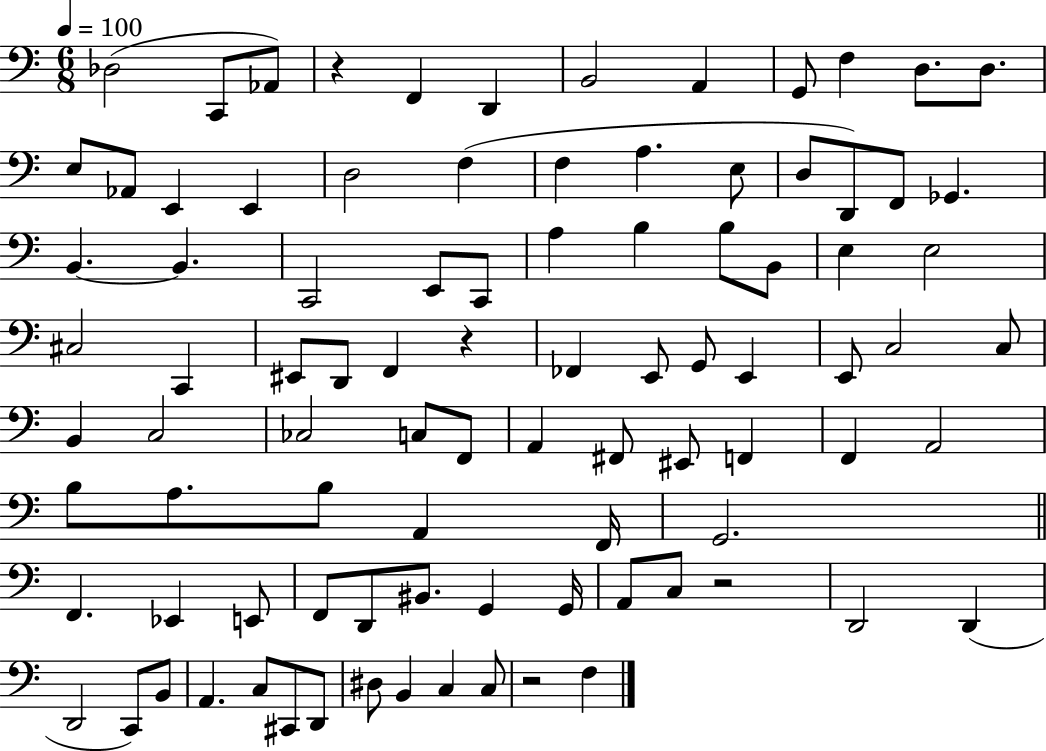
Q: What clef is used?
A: bass